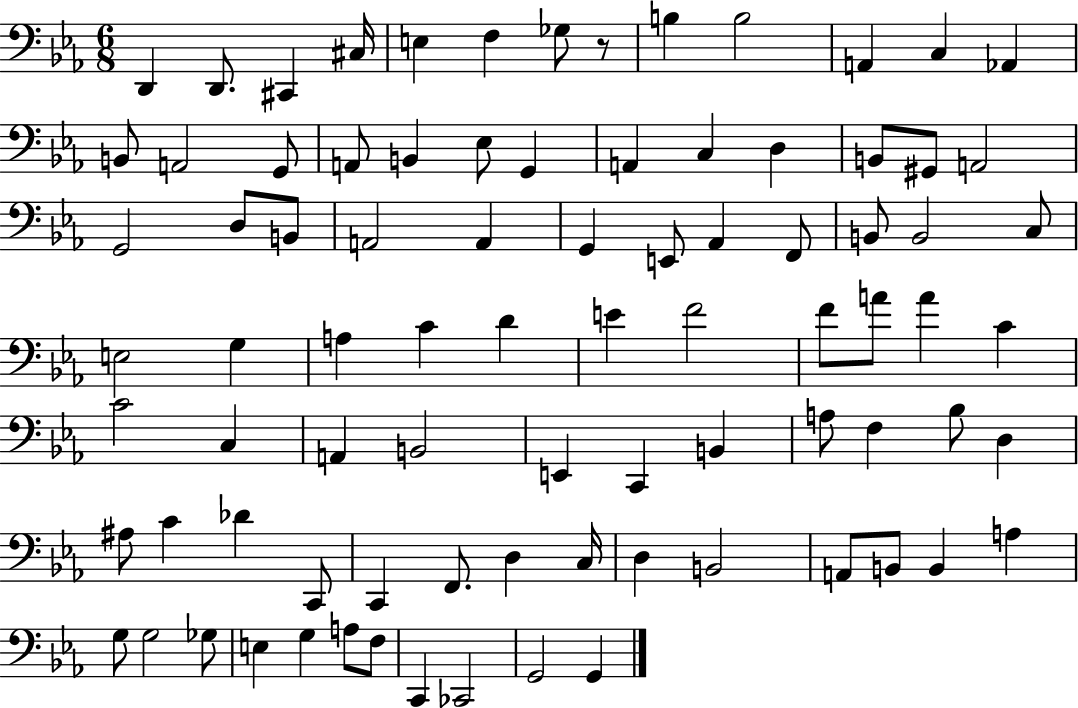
{
  \clef bass
  \numericTimeSignature
  \time 6/8
  \key ees \major
  d,4 d,8. cis,4 cis16 | e4 f4 ges8 r8 | b4 b2 | a,4 c4 aes,4 | \break b,8 a,2 g,8 | a,8 b,4 ees8 g,4 | a,4 c4 d4 | b,8 gis,8 a,2 | \break g,2 d8 b,8 | a,2 a,4 | g,4 e,8 aes,4 f,8 | b,8 b,2 c8 | \break e2 g4 | a4 c'4 d'4 | e'4 f'2 | f'8 a'8 a'4 c'4 | \break c'2 c4 | a,4 b,2 | e,4 c,4 b,4 | a8 f4 bes8 d4 | \break ais8 c'4 des'4 c,8 | c,4 f,8. d4 c16 | d4 b,2 | a,8 b,8 b,4 a4 | \break g8 g2 ges8 | e4 g4 a8 f8 | c,4 ces,2 | g,2 g,4 | \break \bar "|."
}